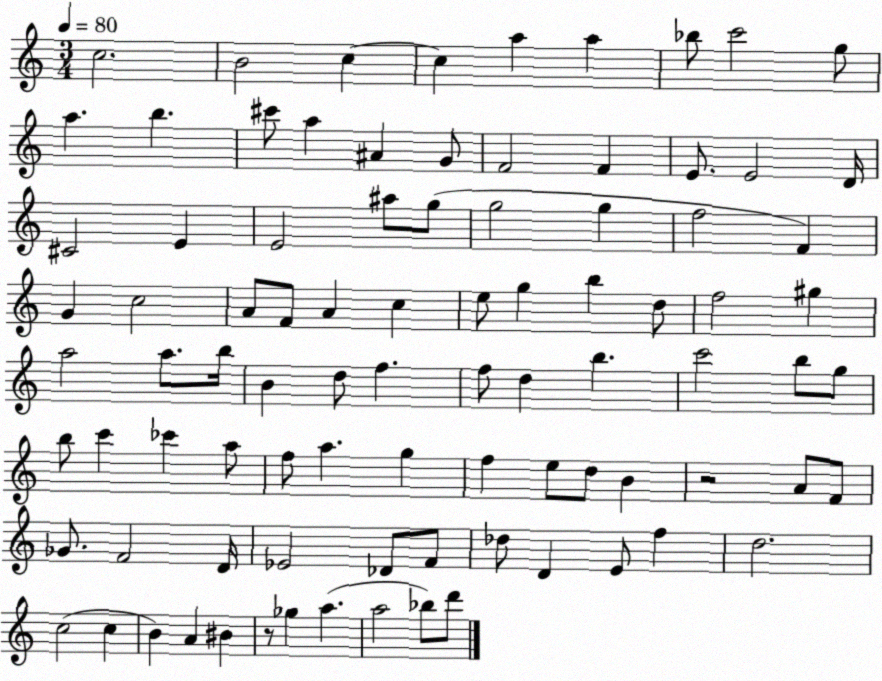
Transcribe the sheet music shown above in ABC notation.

X:1
T:
M:3/4
L:1/8
Q:1/4=80
K:C
c6 | B4 c2- | c2 a2 a2 | _b c'4 g |
a3 b3 | ^c' a2 ^A2 G | F4 F2 | E3/2 E4 D/2 |
^C4 E2 | E4 ^a (g | g4 g2 | f4 F2) |
G2 c4 | A F A2 c2 | e g2 b2 d | f4 ^g2 |
a4 a3/2 b/2 | B2 d f3 | f d2 b3 | c'4 b g |
b c'2 _c'2 a | f a3 g2 | f2 e d B2 | z4 A F |
_G3/2 F4 D/2 | _E4 _D F | _d =D2 E f2 | d6 |
(c4 c2 | B2) A2 ^B2 | z _g2 (a3 | a4 _b) d' |]